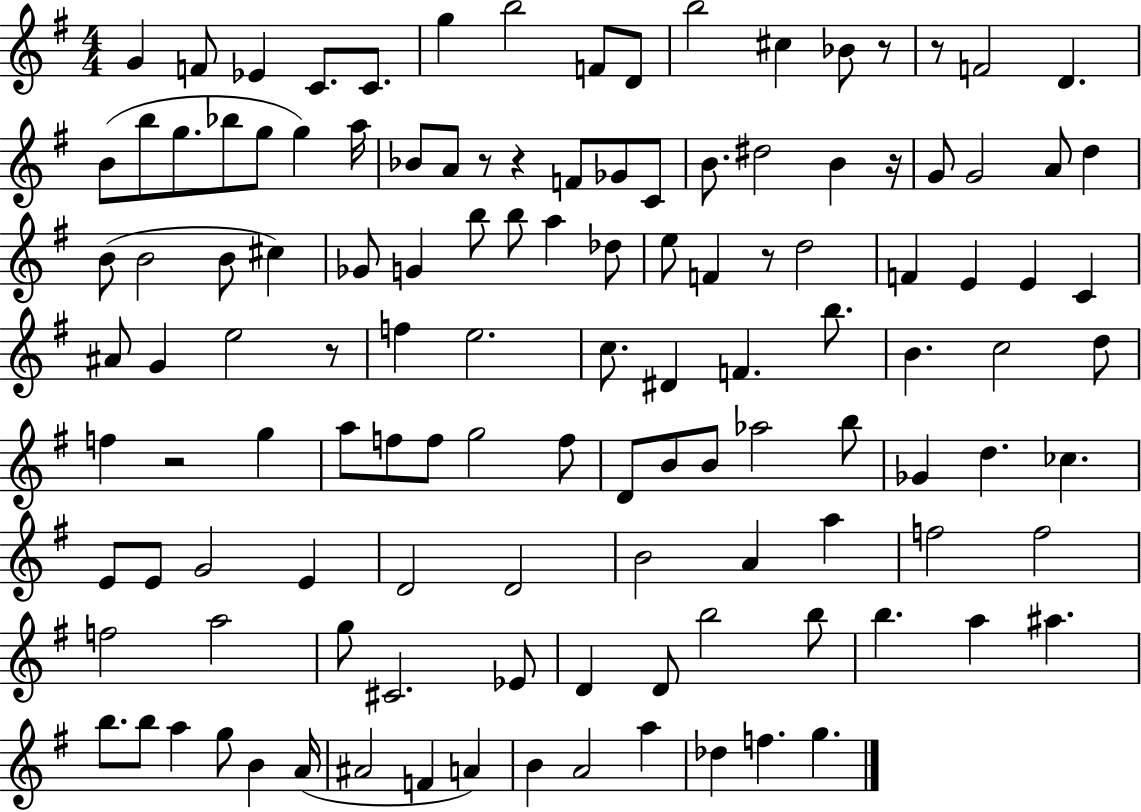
G4/q F4/e Eb4/q C4/e. C4/e. G5/q B5/h F4/e D4/e B5/h C#5/q Bb4/e R/e R/e F4/h D4/q. B4/e B5/e G5/e. Bb5/e G5/e G5/q A5/s Bb4/e A4/e R/e R/q F4/e Gb4/e C4/e B4/e. D#5/h B4/q R/s G4/e G4/h A4/e D5/q B4/e B4/h B4/e C#5/q Gb4/e G4/q B5/e B5/e A5/q Db5/e E5/e F4/q R/e D5/h F4/q E4/q E4/q C4/q A#4/e G4/q E5/h R/e F5/q E5/h. C5/e. D#4/q F4/q. B5/e. B4/q. C5/h D5/e F5/q R/h G5/q A5/e F5/e F5/e G5/h F5/e D4/e B4/e B4/e Ab5/h B5/e Gb4/q D5/q. Cb5/q. E4/e E4/e G4/h E4/q D4/h D4/h B4/h A4/q A5/q F5/h F5/h F5/h A5/h G5/e C#4/h. Eb4/e D4/q D4/e B5/h B5/e B5/q. A5/q A#5/q. B5/e. B5/e A5/q G5/e B4/q A4/s A#4/h F4/q A4/q B4/q A4/h A5/q Db5/q F5/q. G5/q.